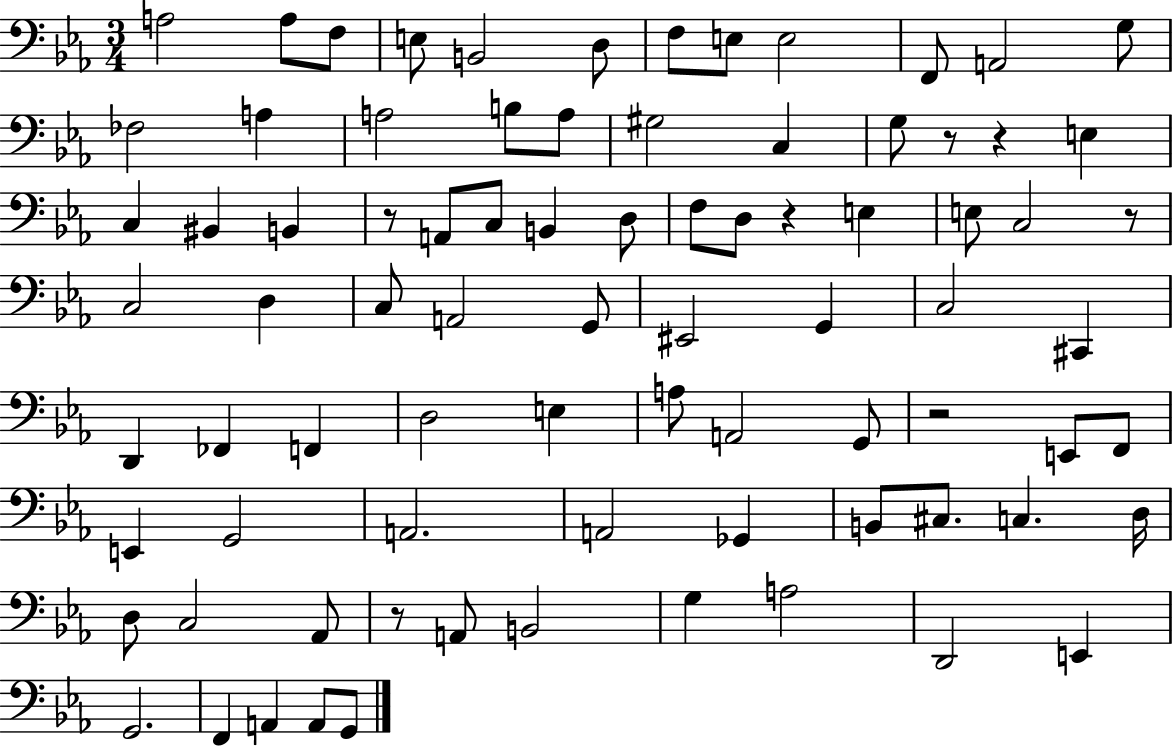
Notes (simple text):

A3/h A3/e F3/e E3/e B2/h D3/e F3/e E3/e E3/h F2/e A2/h G3/e Fb3/h A3/q A3/h B3/e A3/e G#3/h C3/q G3/e R/e R/q E3/q C3/q B#2/q B2/q R/e A2/e C3/e B2/q D3/e F3/e D3/e R/q E3/q E3/e C3/h R/e C3/h D3/q C3/e A2/h G2/e E#2/h G2/q C3/h C#2/q D2/q Fb2/q F2/q D3/h E3/q A3/e A2/h G2/e R/h E2/e F2/e E2/q G2/h A2/h. A2/h Gb2/q B2/e C#3/e. C3/q. D3/s D3/e C3/h Ab2/e R/e A2/e B2/h G3/q A3/h D2/h E2/q G2/h. F2/q A2/q A2/e G2/e